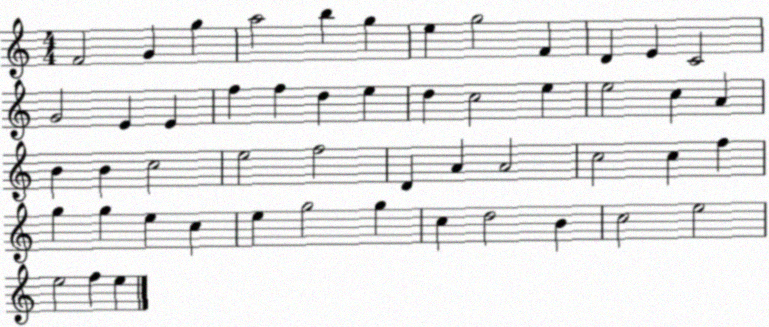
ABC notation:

X:1
T:
M:4/4
L:1/8
K:C
F4 G2 g2 | a4 b2 g2 | e2 g4 F2 | D2 E2 C4 |
G4 E2 E2 | f2 f2 d2 e2 | d2 c4 e2 | e4 c2 A2 |
B2 B2 c4 | e4 f4 | D2 A2 A4 | c4 c2 f2 |
g2 g2 e2 c2 | e2 g4 g2 | c2 d4 B2 | c4 e4 |
e4 f2 e2 |]